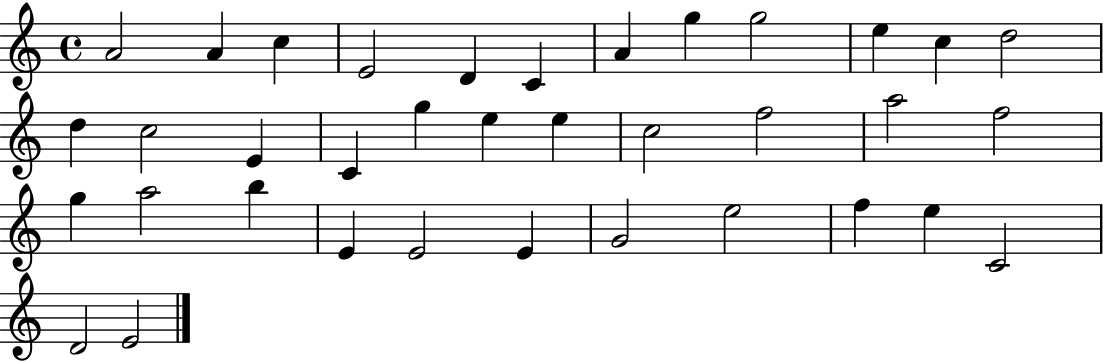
{
  \clef treble
  \time 4/4
  \defaultTimeSignature
  \key c \major
  a'2 a'4 c''4 | e'2 d'4 c'4 | a'4 g''4 g''2 | e''4 c''4 d''2 | \break d''4 c''2 e'4 | c'4 g''4 e''4 e''4 | c''2 f''2 | a''2 f''2 | \break g''4 a''2 b''4 | e'4 e'2 e'4 | g'2 e''2 | f''4 e''4 c'2 | \break d'2 e'2 | \bar "|."
}